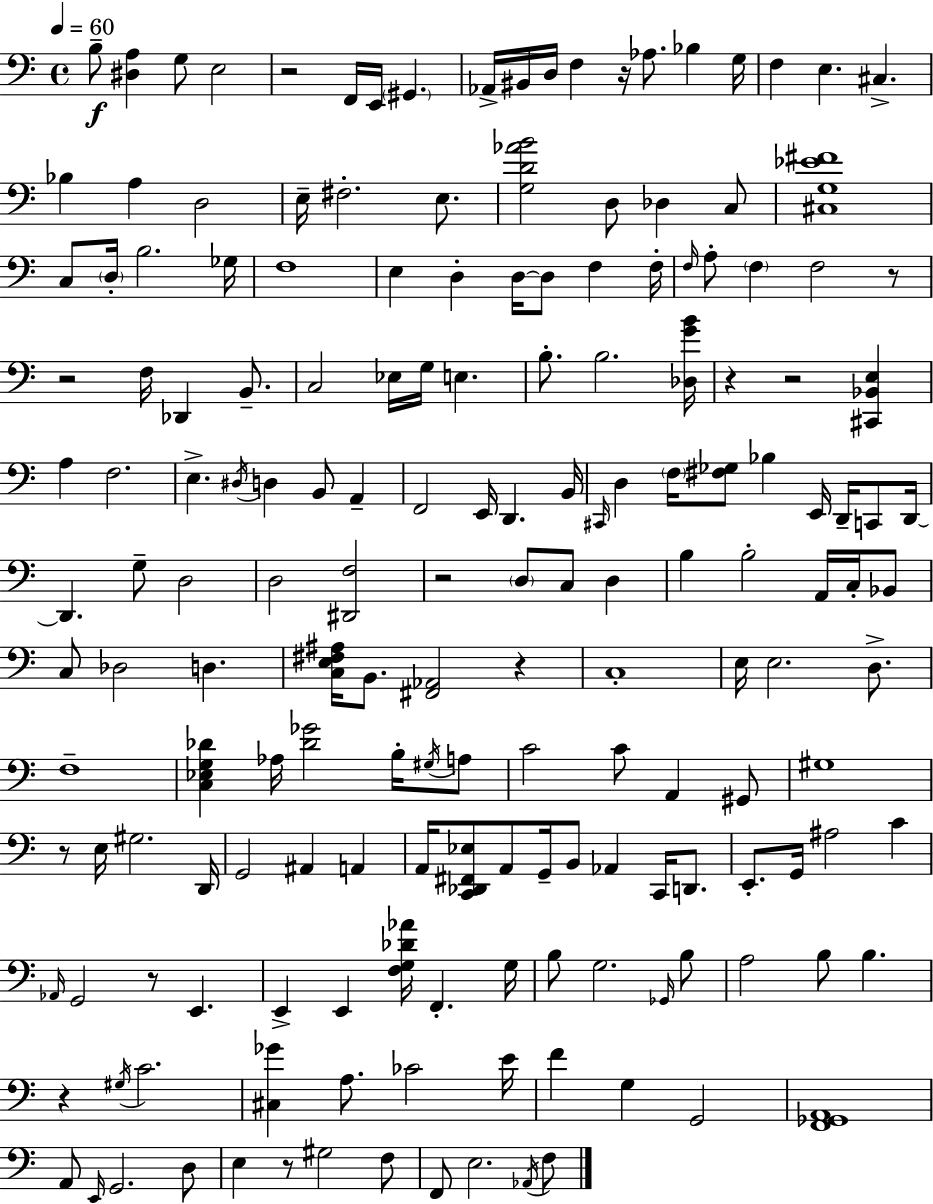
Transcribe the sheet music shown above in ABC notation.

X:1
T:
M:C
L:1/8
Q:1/4=60
K:Am clef=bass
!f!!tenuto!B, [^D,A,]2 G, E,4 | z4 F,,/2 E,,/2 ^G,,3 | !accent!_A,,/2 ^B,,/2 D,/2 F,2 z/2 _A,3/2 _B,2 G,/2 | F,2 E,3 !accent!^C,3 |
_B,2 A,2 D,4 | !tenuto!E,/2 .^F,6 E,3/2 | [G,D_AB]4 D, _D,2 C, | [^C,G,_E^F]8 |
C, .D,/2 B,6 _G,/2 | F,8 | E,2 .D,2 D,/2- D, F,2 .F,/2 | {F,/2} .A, F,2 F,4 z |
z4 F,/2 _D,,2 !tenuto!B,,3/2 | C,4 _E,/2 G,/2 =E,3 | .B,3/2 B,6 [_D,GB]/2 | z2 z4 [^C,,_B,,E,]2 |
A,2 F,6 | !accent!E,3 {/^D,/2} =D,2 B,, !tenuto!A,,2 | F,,4 E,,/2 D,,3 B,,/2 | {^C,,/2} D,2 F,/2 [^F,_G,] _B,2 E,,/2 !tenuto!D,,/2 =C,, D,,/2- |
D,,3 !tenuto!G, D,4 | D,4 [^D,,F,]4 | z4 D, C, D,2 | B,2 .B,4 A,,/2 .C,/2 _B,, |
C, _D,4 =D,3 | [C,E,^F,^A,]/2 B,,3/2 [^F,,_A,,]4 z2 | .C,8 | E,/2 E,6 !accent!D,3/2 |
!tenuto!F,8 | [C,_E,G,_D]2 _A,/2 [_D_G]4 .B,/2 {/^G,/2} =A, | C4 C A,,2 ^G,, | ^G,8 |
z E,/2 ^G,6 D,,/2 | G,,4 ^A,,2 =A,,2 | A,,/2 [C,,_D,,^F,,_E,] A,, !tenuto!G,,/2 B,, _A,,2 C,,/2 =D,,3/2 | .E,,3/2 G,,/2 ^A,4 C2 |
{_A,,/2} G,,4 z E,,3 | !accent!E,,2 E,,2 [F,G,_D_A]/2 .F,,3 G,/2 | B, G,6 {_G,,/2} B, | A,4 B, B,3 |
z2 {/^G,/2} C6 | [^C,_G]2 A,3/2 _C4 E/2 | F2 G,2 G,,4 | [F,,_G,,A,,]8 |
A,, {E,,/2} G,,6 D, | E,2 z ^G,4 F, | F,, E,6 {/_A,,/2} F, |]